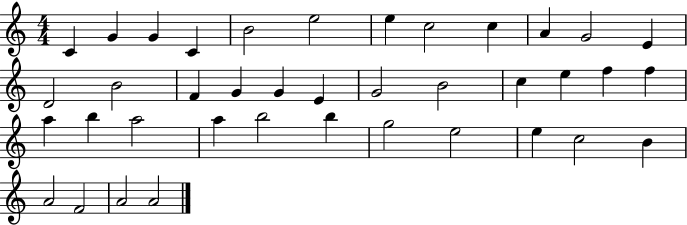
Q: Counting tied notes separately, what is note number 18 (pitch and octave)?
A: E4